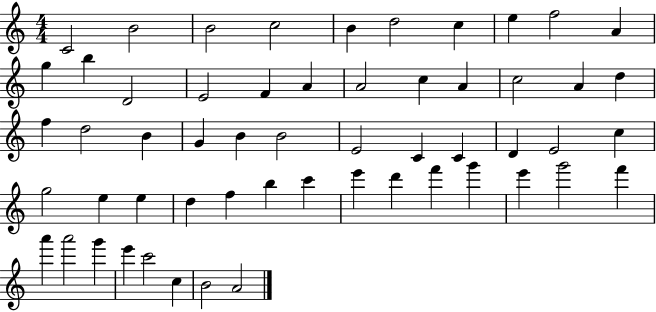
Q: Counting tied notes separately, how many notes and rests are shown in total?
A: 56